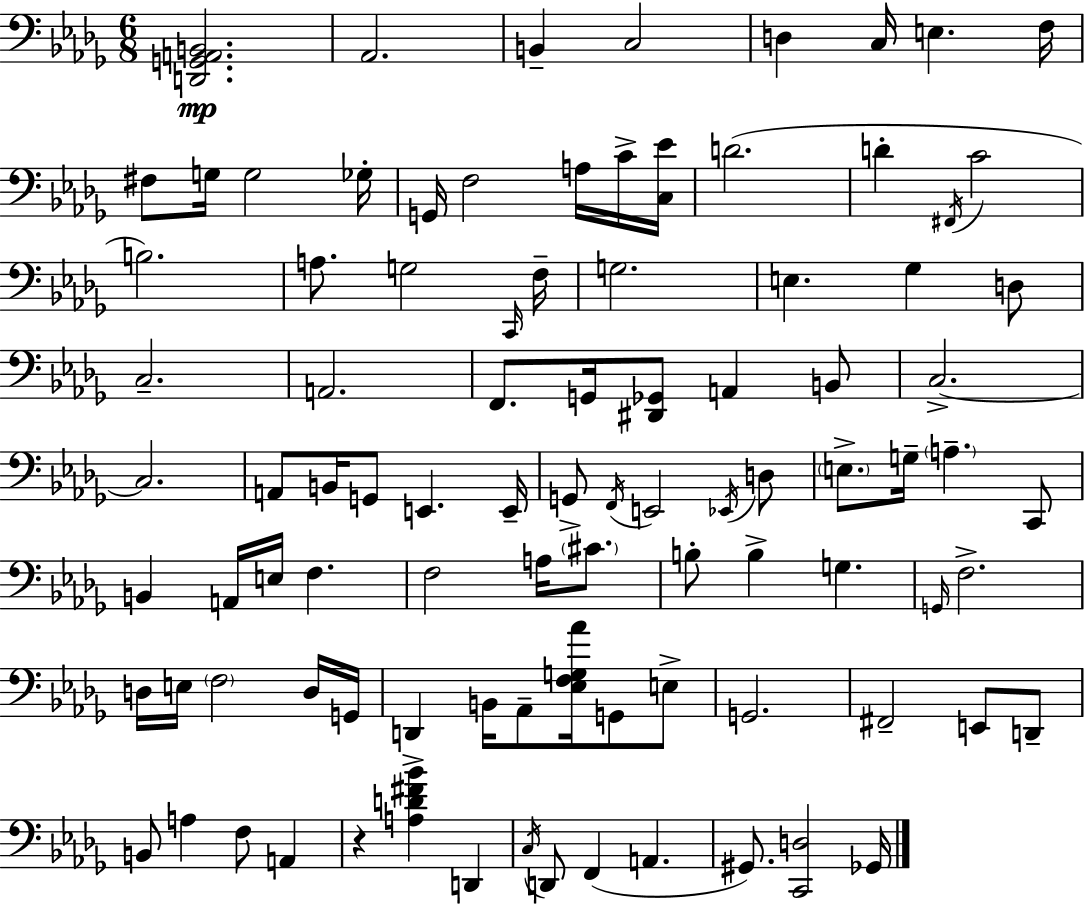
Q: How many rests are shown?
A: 1